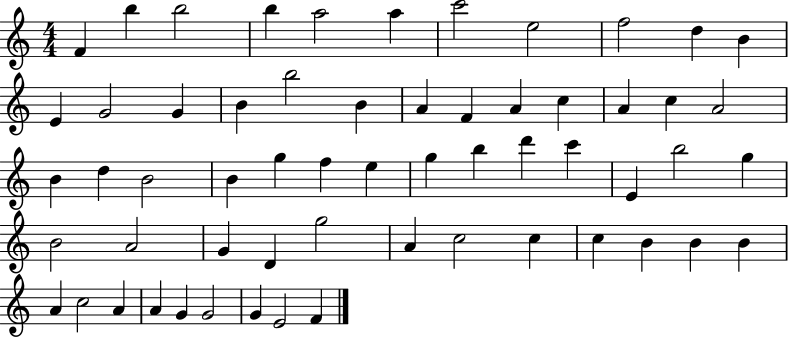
{
  \clef treble
  \numericTimeSignature
  \time 4/4
  \key c \major
  f'4 b''4 b''2 | b''4 a''2 a''4 | c'''2 e''2 | f''2 d''4 b'4 | \break e'4 g'2 g'4 | b'4 b''2 b'4 | a'4 f'4 a'4 c''4 | a'4 c''4 a'2 | \break b'4 d''4 b'2 | b'4 g''4 f''4 e''4 | g''4 b''4 d'''4 c'''4 | e'4 b''2 g''4 | \break b'2 a'2 | g'4 d'4 g''2 | a'4 c''2 c''4 | c''4 b'4 b'4 b'4 | \break a'4 c''2 a'4 | a'4 g'4 g'2 | g'4 e'2 f'4 | \bar "|."
}